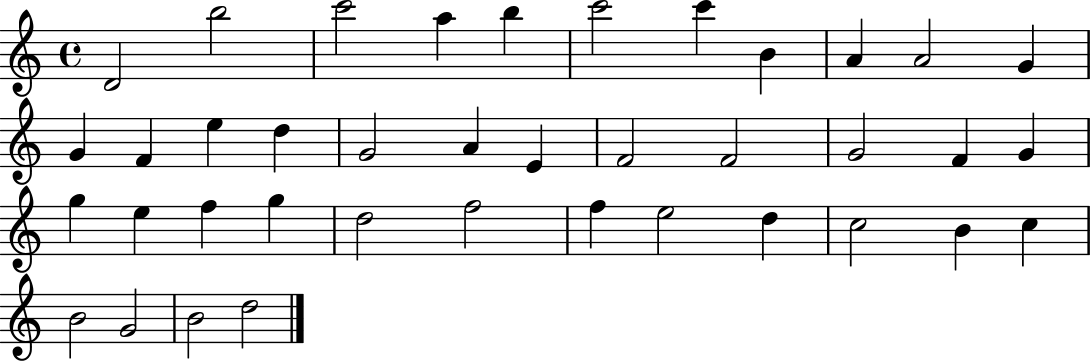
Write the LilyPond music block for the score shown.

{
  \clef treble
  \time 4/4
  \defaultTimeSignature
  \key c \major
  d'2 b''2 | c'''2 a''4 b''4 | c'''2 c'''4 b'4 | a'4 a'2 g'4 | \break g'4 f'4 e''4 d''4 | g'2 a'4 e'4 | f'2 f'2 | g'2 f'4 g'4 | \break g''4 e''4 f''4 g''4 | d''2 f''2 | f''4 e''2 d''4 | c''2 b'4 c''4 | \break b'2 g'2 | b'2 d''2 | \bar "|."
}